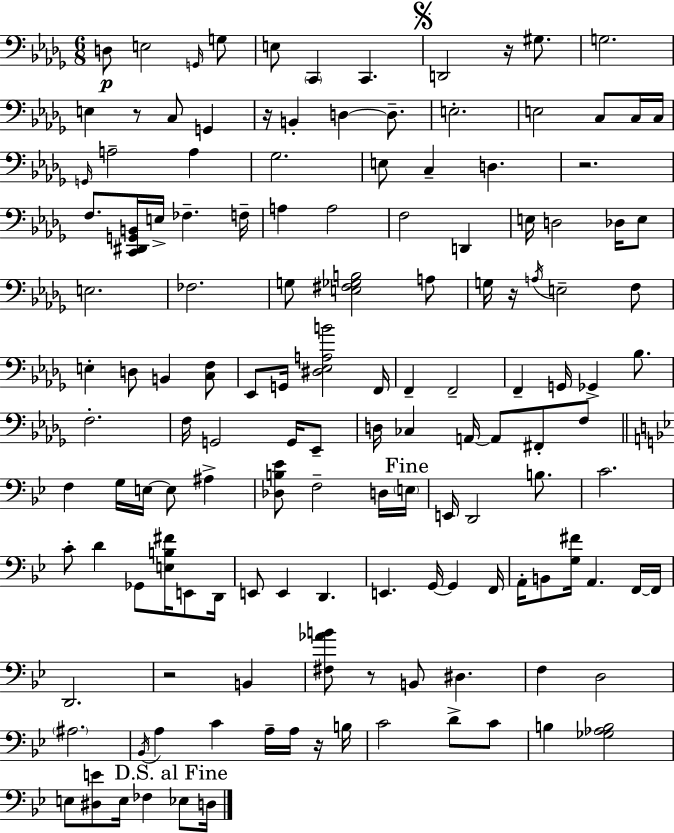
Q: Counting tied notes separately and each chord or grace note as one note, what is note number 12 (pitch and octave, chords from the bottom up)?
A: C3